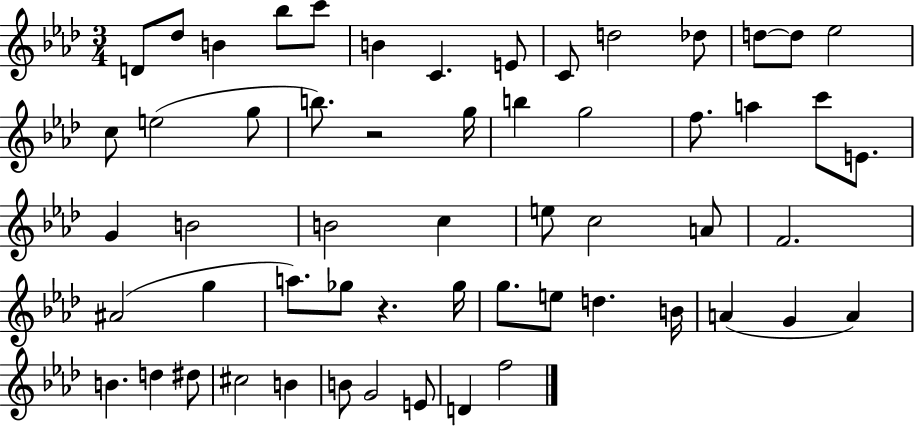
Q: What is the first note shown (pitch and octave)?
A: D4